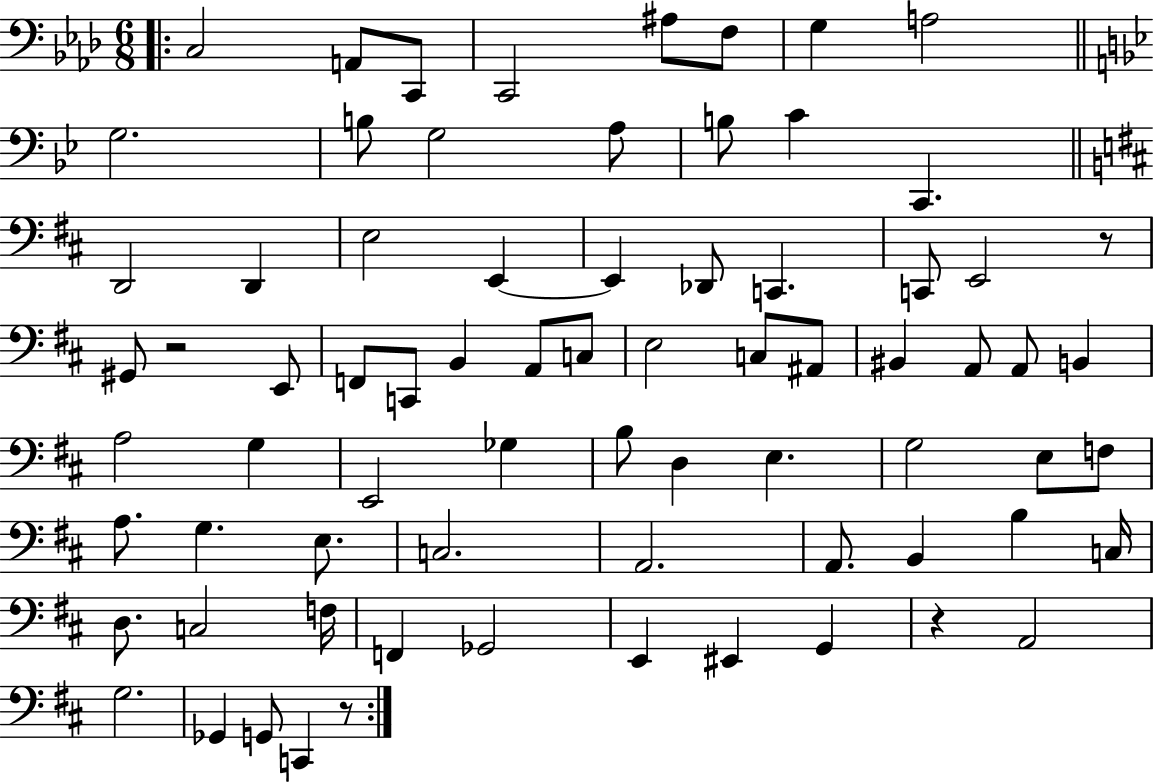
C3/h A2/e C2/e C2/h A#3/e F3/e G3/q A3/h G3/h. B3/e G3/h A3/e B3/e C4/q C2/q. D2/h D2/q E3/h E2/q E2/q Db2/e C2/q. C2/e E2/h R/e G#2/e R/h E2/e F2/e C2/e B2/q A2/e C3/e E3/h C3/e A#2/e B#2/q A2/e A2/e B2/q A3/h G3/q E2/h Gb3/q B3/e D3/q E3/q. G3/h E3/e F3/e A3/e. G3/q. E3/e. C3/h. A2/h. A2/e. B2/q B3/q C3/s D3/e. C3/h F3/s F2/q Gb2/h E2/q E#2/q G2/q R/q A2/h G3/h. Gb2/q G2/e C2/q R/e